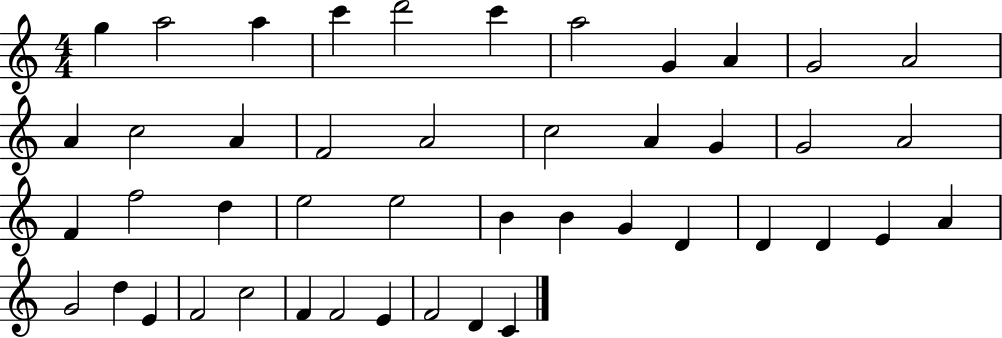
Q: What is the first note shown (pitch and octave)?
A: G5